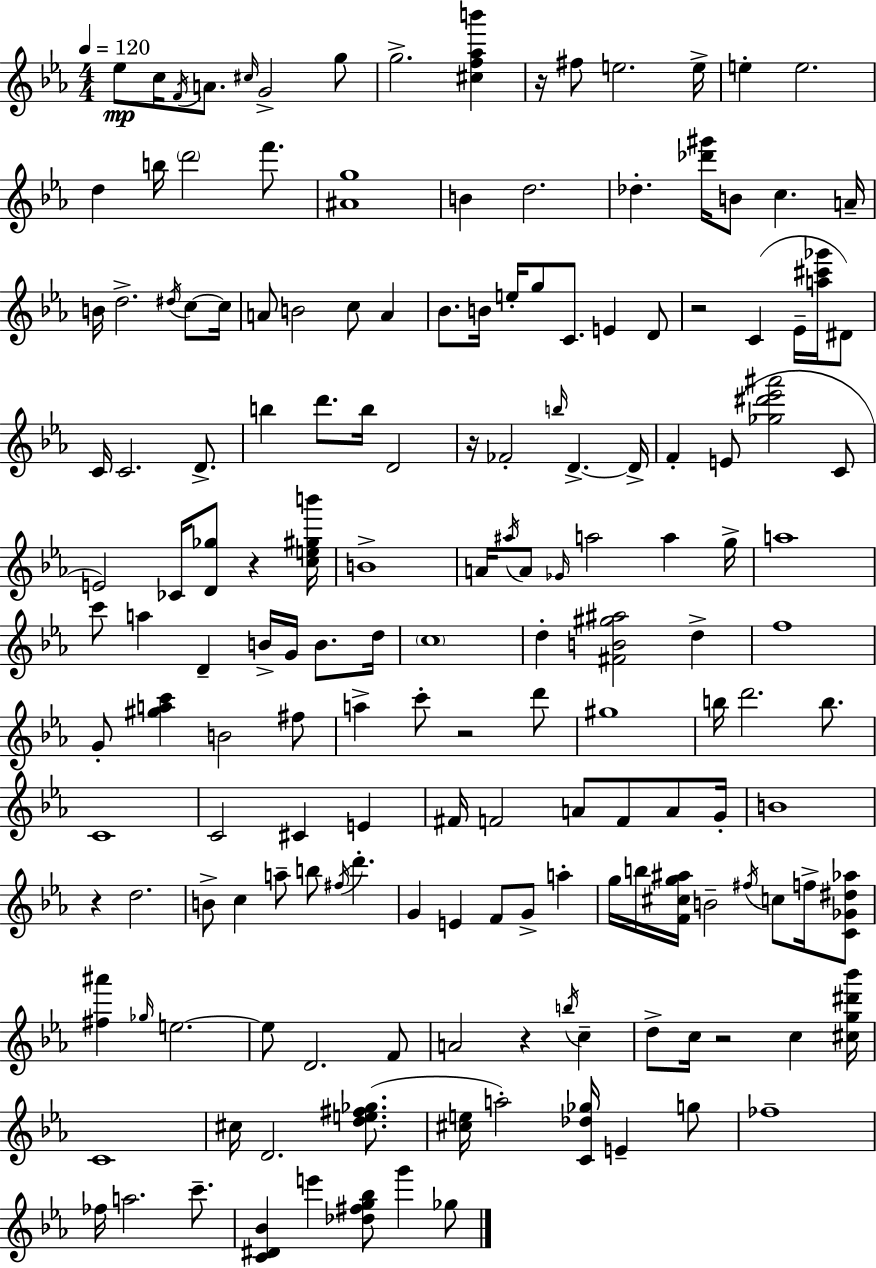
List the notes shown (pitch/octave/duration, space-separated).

Eb5/e C5/s {F4/s} A4/e. {C#5/s} G4/h G5/e G5/h. [C#5,F5,Ab5,B6]/q R/s F#5/e E5/h. E5/s E5/q E5/h. D5/q B5/s D6/h F6/e. [A#4,G5]/w B4/q D5/h. Db5/q. [Db6,G#6]/s B4/e C5/q. A4/s B4/s D5/h. {D#5/s} C5/e C5/s A4/e B4/h C5/e A4/q Bb4/e. B4/s E5/s G5/e C4/e. E4/q D4/e R/h C4/q Eb4/s [A5,C#6,Gb6]/s D#4/e C4/s C4/h. D4/e. B5/q D6/e. B5/s D4/h R/s Fb4/h {B5/s} D4/q. D4/s F4/q E4/e [Gb5,D#6,Eb6,A#6]/h C4/e E4/h Cb4/s [D4,Gb5]/e R/q [C5,E5,G#5,B6]/s B4/w A4/s {A#5/s} A4/e {Gb4/s} A5/h A5/q G5/s A5/w C6/e A5/q D4/q B4/s G4/s B4/e. D5/s C5/w D5/q [F#4,B4,G#5,A#5]/h D5/q F5/w G4/e [G#5,A5,C6]/q B4/h F#5/e A5/q C6/e R/h D6/e G#5/w B5/s D6/h. B5/e. C4/w C4/h C#4/q E4/q F#4/s F4/h A4/e F4/e A4/e G4/s B4/w R/q D5/h. B4/e C5/q A5/e B5/e {F#5/s} D6/q. G4/q E4/q F4/e G4/e A5/q G5/s B5/s [F4,C#5,G5,A#5]/s B4/h {F#5/s} C5/e F5/s [C4,Gb4,D#5,Ab5]/e [F#5,A#6]/q {Gb5/s} E5/h. E5/e D4/h. F4/e A4/h R/q {B5/s} C5/q D5/e C5/s R/h C5/q [C#5,G5,D#6,Bb6]/s C4/w C#5/s D4/h. [D5,E5,F#5,Gb5]/e. [C#5,E5]/s A5/h [C4,Db5,Gb5]/s E4/q G5/e Fb5/w Fb5/s A5/h. C6/e. [C4,D#4,Bb4]/q E6/q [Db5,F#5,G5,Bb5]/e G6/q Gb5/e